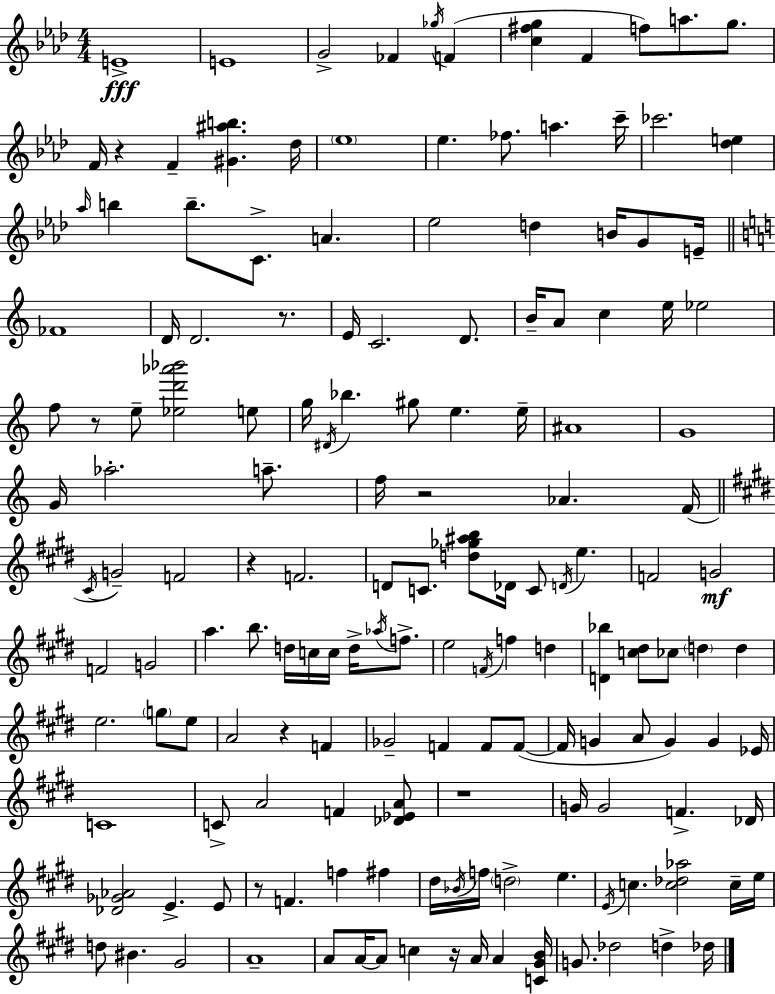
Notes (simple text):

E4/w E4/w G4/h Fb4/q {Gb5/s} F4/q [C5,F#5,G5]/q F4/q F5/e A5/e. G5/e. F4/s R/q F4/q [G#4,A#5,B5]/q. Db5/s Eb5/w Eb5/q. Fb5/e. A5/q. C6/s Cb6/h. [Db5,E5]/q {Ab5/s} B5/q B5/e. C4/e. A4/q. Eb5/h D5/q B4/s G4/e E4/s Fb4/w D4/s D4/h. R/e. E4/s C4/h. D4/e. B4/s A4/e C5/q E5/s Eb5/h F5/e R/e E5/e [Eb5,D6,Ab6,Bb6]/h E5/e G5/s {D#4/s} Bb5/q. G#5/e E5/q. E5/s A#4/w G4/w G4/s Ab5/h. A5/e. F5/s R/h Ab4/q. F4/s {C#4/s} G4/h F4/h R/q F4/h. D4/e C4/e. [D5,Gb5,A#5,B5]/e Db4/s C4/e {D4/s} E5/q. F4/h G4/h F4/h G4/h A5/q. B5/e. D5/s C5/s C5/s D5/s {Ab5/s} F5/e. E5/h {F4/s} F5/q D5/q [D4,Bb5]/q [C5,D#5]/e Cb5/e D5/q D5/q E5/h. G5/e E5/e A4/h R/q F4/q Gb4/h F4/q F4/e F4/e F4/s G4/q A4/e G4/q G4/q Eb4/s C4/w C4/e A4/h F4/q [Db4,Eb4,A4]/e R/w G4/s G4/h F4/q. Db4/s [Db4,Gb4,Ab4]/h E4/q. E4/e R/e F4/q. F5/q F#5/q D#5/s {Bb4/s} F5/s D5/h E5/q. {E4/s} C5/q. [C5,Db5,Ab5]/h C5/s E5/s D5/e B#4/q. G#4/h A4/w A4/e A4/s A4/e C5/q R/s A4/s A4/q [C4,G#4,B4]/s G4/e. Db5/h D5/q Db5/s